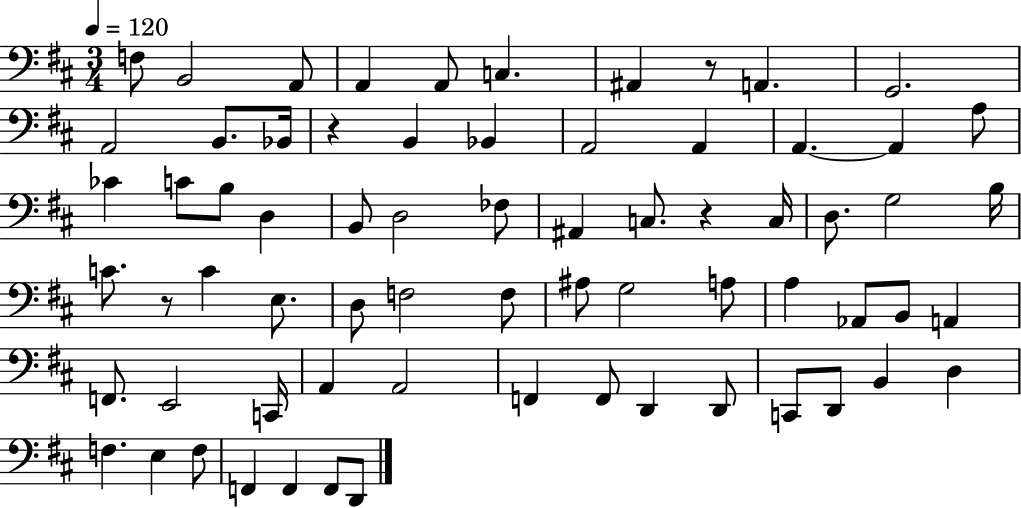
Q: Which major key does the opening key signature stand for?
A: D major